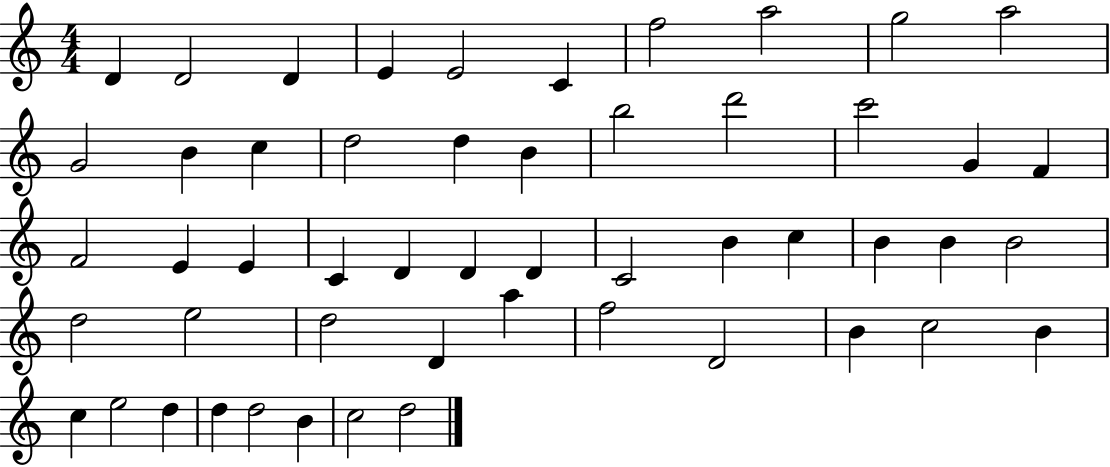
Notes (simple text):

D4/q D4/h D4/q E4/q E4/h C4/q F5/h A5/h G5/h A5/h G4/h B4/q C5/q D5/h D5/q B4/q B5/h D6/h C6/h G4/q F4/q F4/h E4/q E4/q C4/q D4/q D4/q D4/q C4/h B4/q C5/q B4/q B4/q B4/h D5/h E5/h D5/h D4/q A5/q F5/h D4/h B4/q C5/h B4/q C5/q E5/h D5/q D5/q D5/h B4/q C5/h D5/h